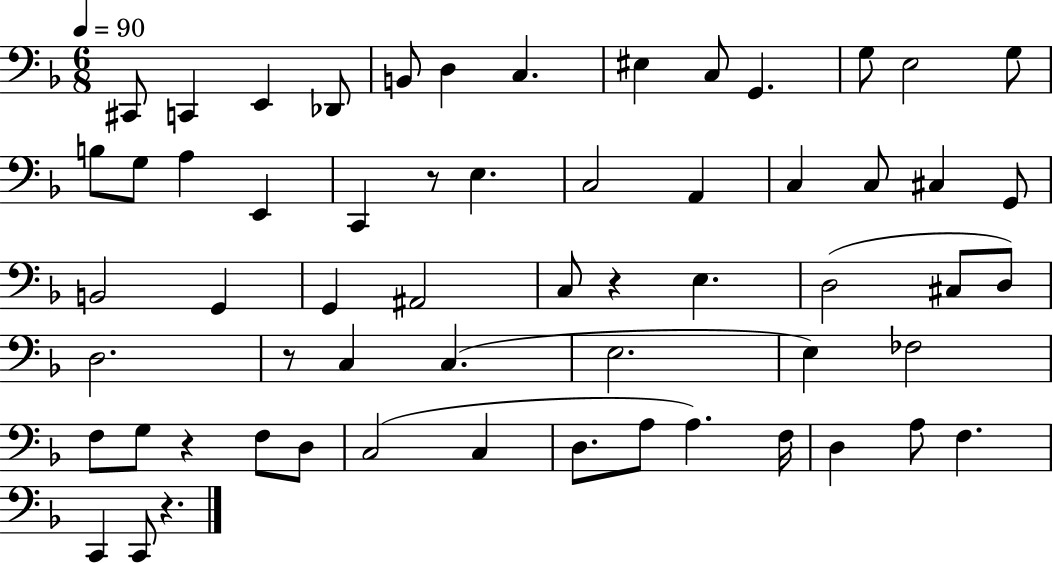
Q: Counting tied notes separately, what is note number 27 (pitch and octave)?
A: G2